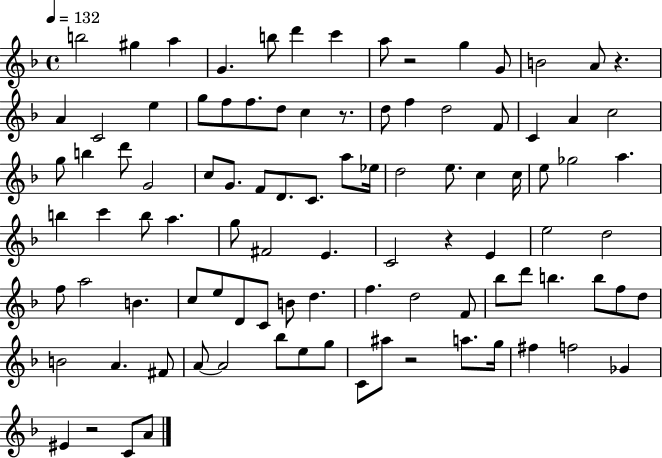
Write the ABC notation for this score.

X:1
T:
M:C
L:1/8
Q:1/4=132
K:F
=b4 ^g2 a2 | G3 =b d'2 c'2 | a z4 g2 G | =B4 A z3 |
A2 C4 e2 | g f f3/2 d c2 z3/2 | d f2 d4 F | C2 A2 c4 |
g =b2 d' G4 | c G3/2 F D3/2 C3/2 a _e/2 | d4 e3/2 c2 c/2 | e _g4 a3 |
=b2 c'2 =b a3 | g ^F4 E3 | C4 z2 E2 | e4 d4 |
f a4 =B3 | c e D C =B d3 | f3 d4 F | b d' =b3 =b f d |
=B4 A3 ^F | A- A4 b e g | C ^a z4 =a3/2 g/2 | ^f2 =f4 _G2 |
^E2 z4 C A |]